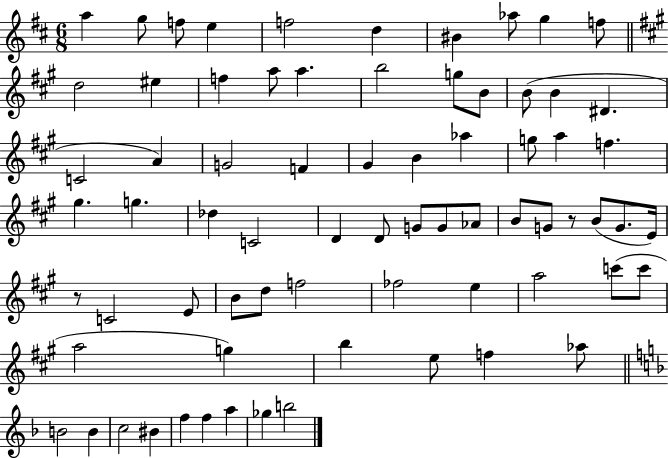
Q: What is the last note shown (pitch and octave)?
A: B5